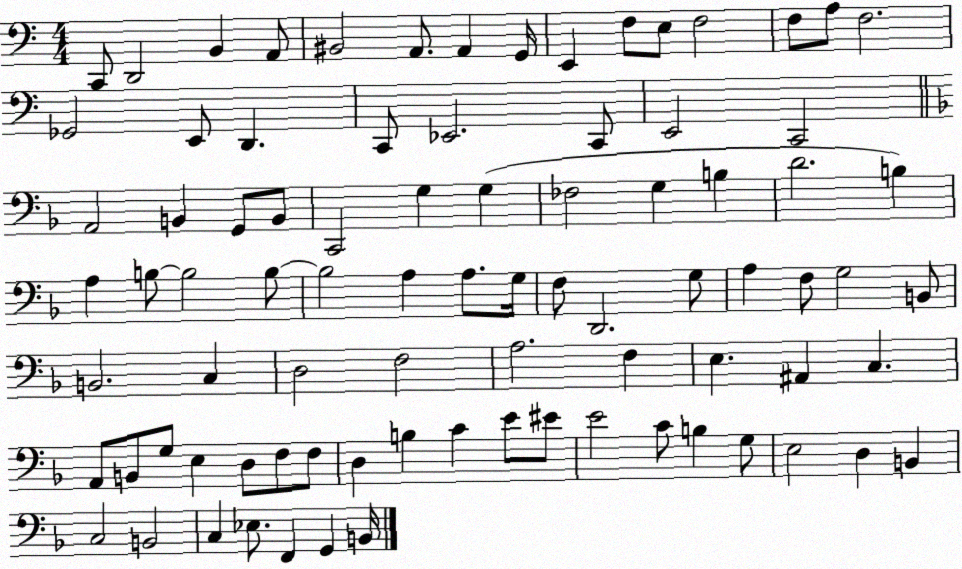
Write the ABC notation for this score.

X:1
T:
M:4/4
L:1/8
K:C clef=bass
C,, D,,4 B,,2 A,, | ^B,,4 A,,3/2 A,,2 G,,/2 | E,,2 F, E, F,4 | F, A, F,6 |
_G,,4 E,, D,,3 | C,, _E,,6 C,, | E,,4 C,,4 ||
K:F clef=bass
A,,4 =B,,2 G,, =B,, | C,,4 G,2 (G,2 | _F,4 G,2 =B,2 | D6 =B,2) |
A,2 =B,- =B,4 =B,- | =B,4 A,2 A,3/2 G,/2 | F, D,,6 G, | A,2 F, G,4 =B,, |
=B,,6 C,2 | D,4 F,4 | A,6 F,2 | E,3 ^A,,2 C,3 |
A,, =B,, G, E,2 D, F, F, | D,2 =B,2 C2 E ^E | E4 C =B,2 G, | E,4 D,2 =B,,2 |
C,4 =B,,4 | C,2 _E,3/2 F,,2 G,,2 =B,,/2 |]